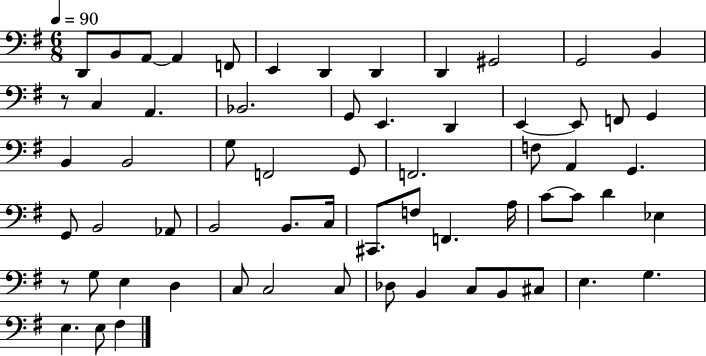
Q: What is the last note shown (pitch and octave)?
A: F#3